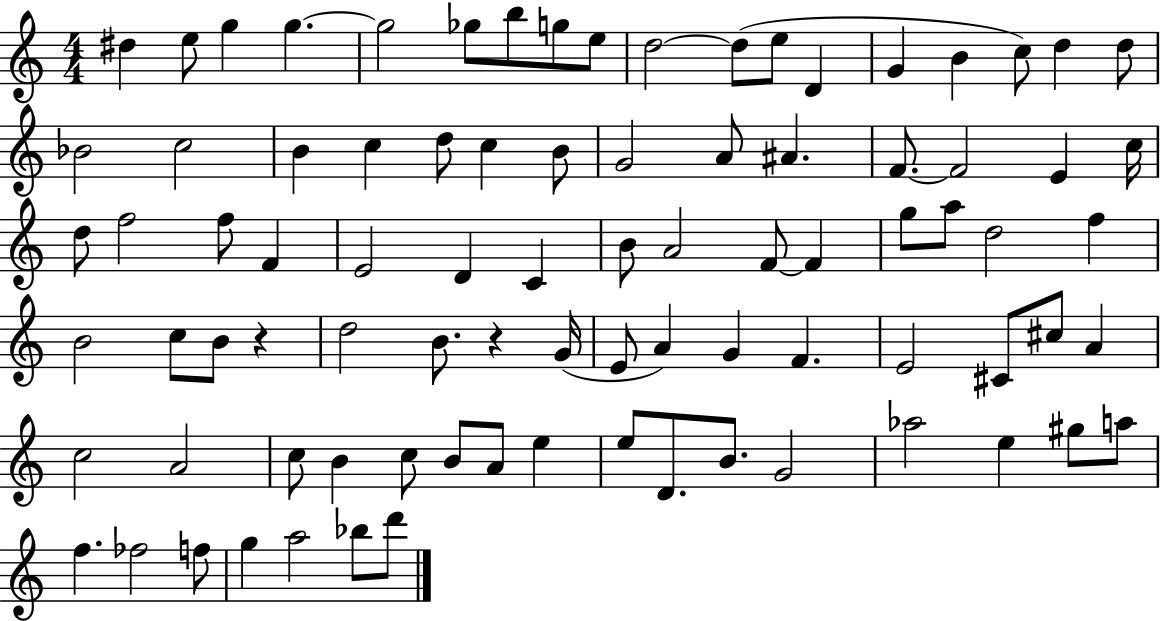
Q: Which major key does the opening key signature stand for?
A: C major